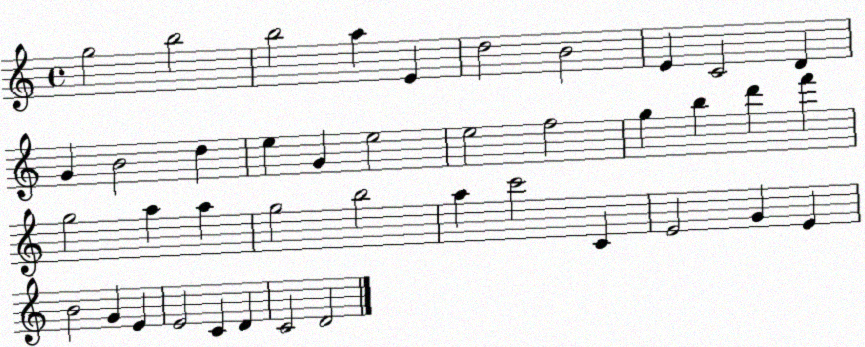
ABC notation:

X:1
T:
M:C
L:1/8
K:C
g4 b4 | b4 a2 E2 | d4 B4 | E2 C4 D2 |
G2 B4 d2 | e2 G2 e4 | e4 f4 | g2 b2 d'2 f'2 |
g4 a2 a2 | g4 b4 | a2 c'4 C2 | E4 G2 E2 |
B4 G2 E2 | E4 C2 D2 | C4 D4 |]